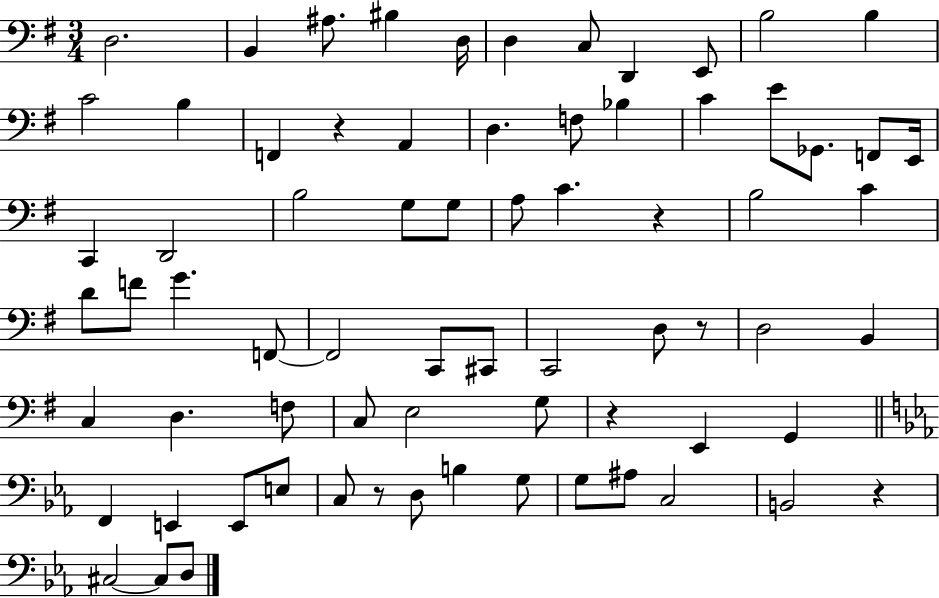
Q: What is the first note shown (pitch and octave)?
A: D3